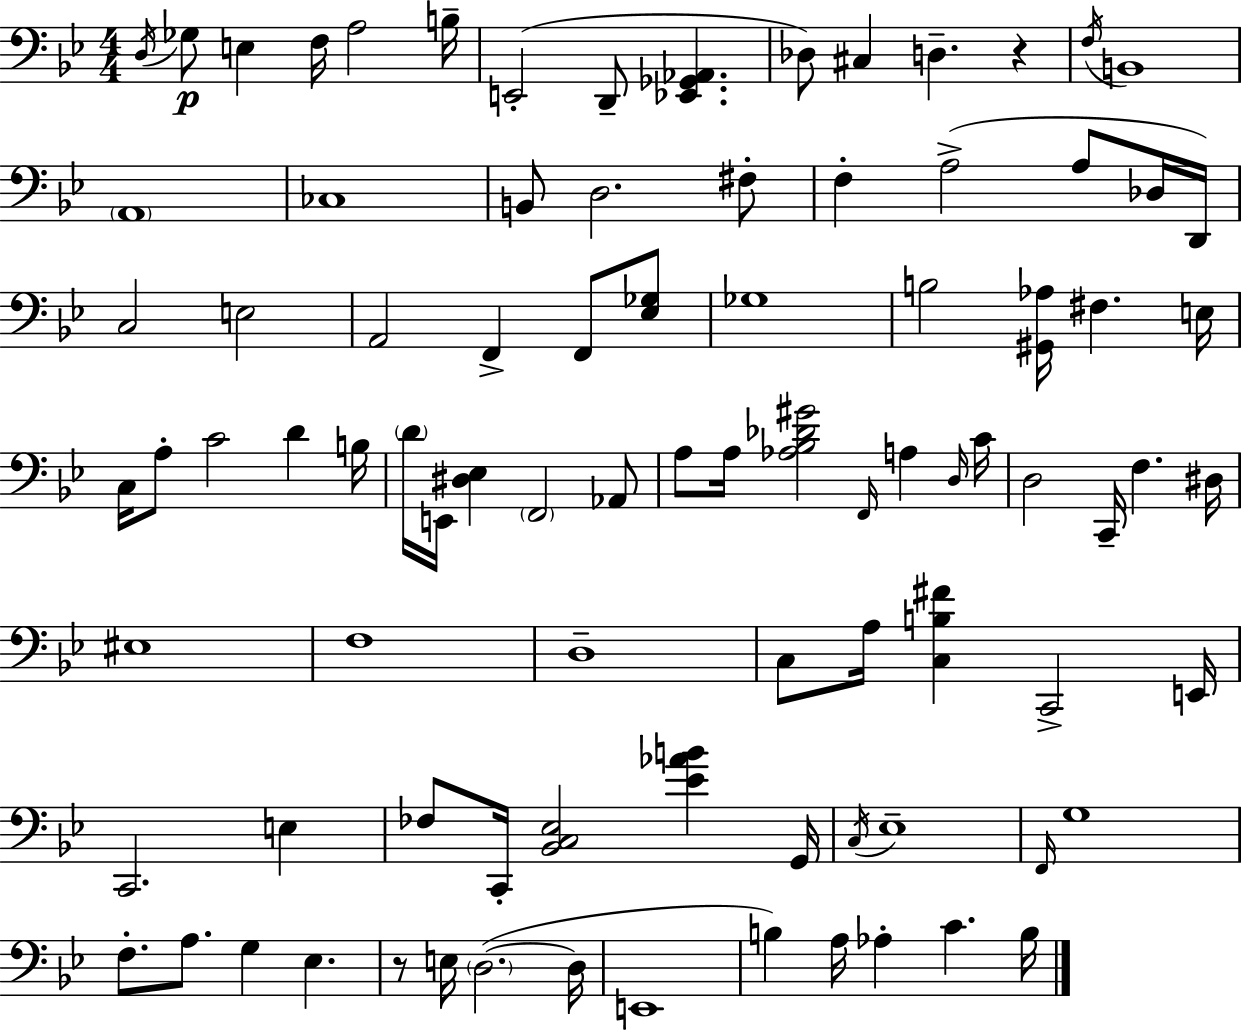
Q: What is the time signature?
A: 4/4